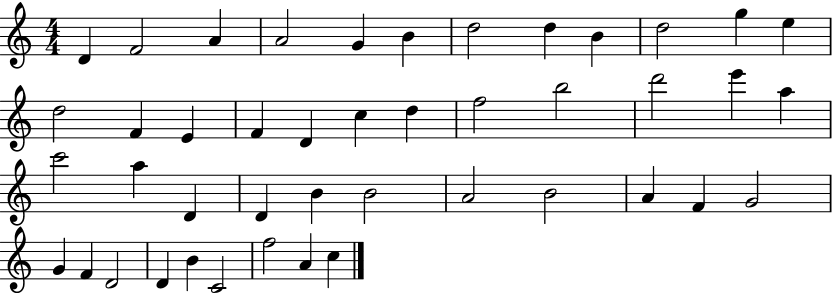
{
  \clef treble
  \numericTimeSignature
  \time 4/4
  \key c \major
  d'4 f'2 a'4 | a'2 g'4 b'4 | d''2 d''4 b'4 | d''2 g''4 e''4 | \break d''2 f'4 e'4 | f'4 d'4 c''4 d''4 | f''2 b''2 | d'''2 e'''4 a''4 | \break c'''2 a''4 d'4 | d'4 b'4 b'2 | a'2 b'2 | a'4 f'4 g'2 | \break g'4 f'4 d'2 | d'4 b'4 c'2 | f''2 a'4 c''4 | \bar "|."
}